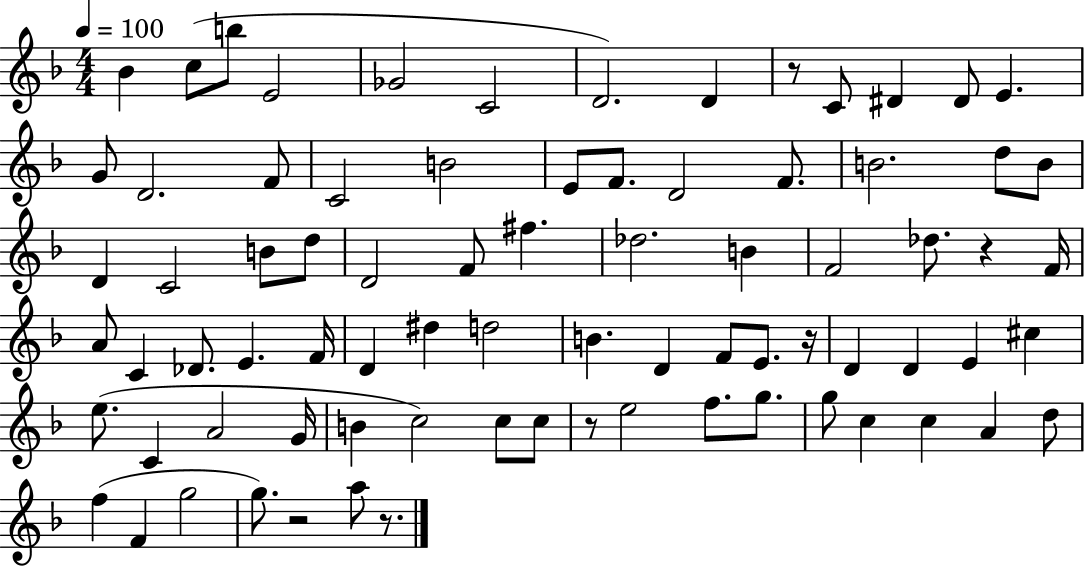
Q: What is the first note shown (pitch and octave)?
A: Bb4